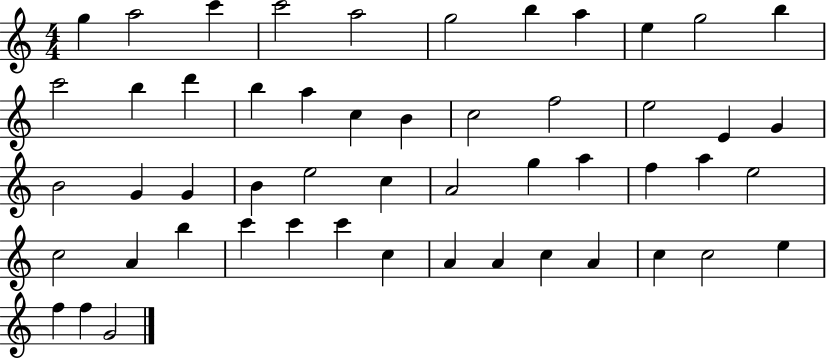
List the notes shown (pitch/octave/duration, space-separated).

G5/q A5/h C6/q C6/h A5/h G5/h B5/q A5/q E5/q G5/h B5/q C6/h B5/q D6/q B5/q A5/q C5/q B4/q C5/h F5/h E5/h E4/q G4/q B4/h G4/q G4/q B4/q E5/h C5/q A4/h G5/q A5/q F5/q A5/q E5/h C5/h A4/q B5/q C6/q C6/q C6/q C5/q A4/q A4/q C5/q A4/q C5/q C5/h E5/q F5/q F5/q G4/h